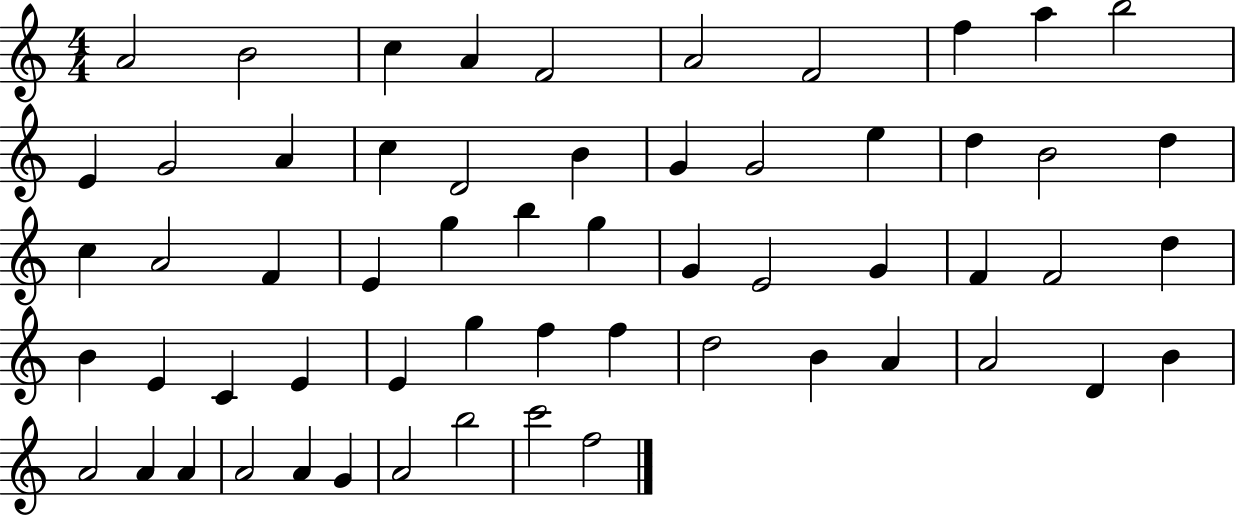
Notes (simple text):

A4/h B4/h C5/q A4/q F4/h A4/h F4/h F5/q A5/q B5/h E4/q G4/h A4/q C5/q D4/h B4/q G4/q G4/h E5/q D5/q B4/h D5/q C5/q A4/h F4/q E4/q G5/q B5/q G5/q G4/q E4/h G4/q F4/q F4/h D5/q B4/q E4/q C4/q E4/q E4/q G5/q F5/q F5/q D5/h B4/q A4/q A4/h D4/q B4/q A4/h A4/q A4/q A4/h A4/q G4/q A4/h B5/h C6/h F5/h